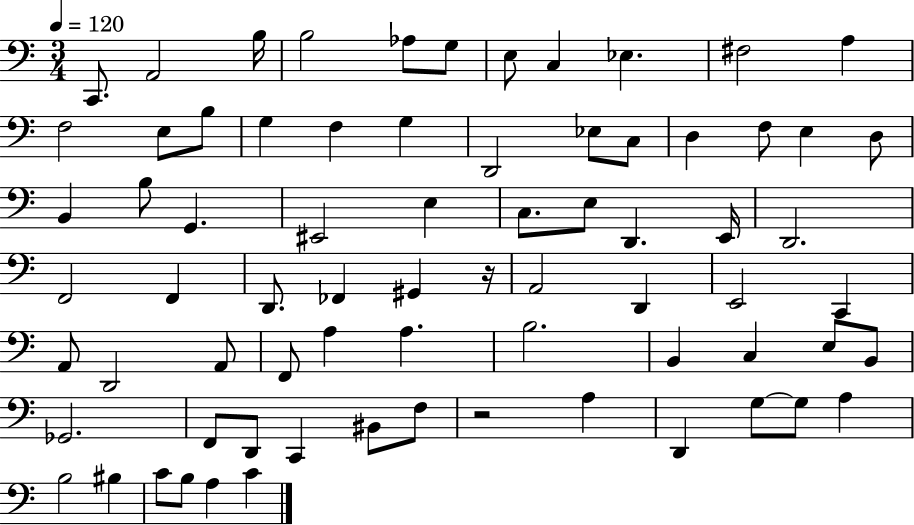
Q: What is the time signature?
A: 3/4